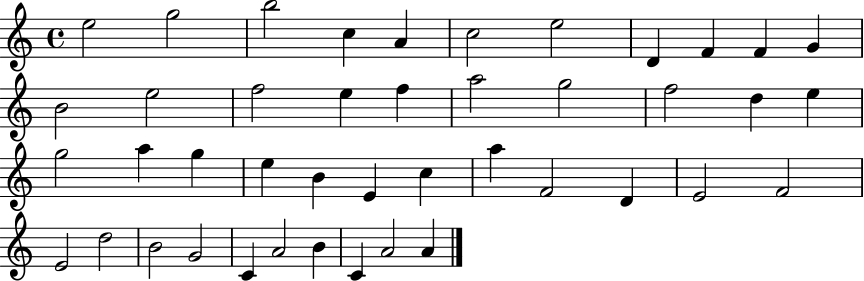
X:1
T:
M:C
L:1/8
K:C
e4 g4 | b4 c2 A2 | c4 e4 | D2 F2 F2 G2 |
B4 e4 | f4 e2 f2 | a4 g4 | f4 d2 e2 |
g4 a2 g2 | e2 B2 E2 c2 | a2 F4 D2 | E4 F4 |
E4 d4 | B4 G4 | C2 A4 B2 | C2 A4 A2 |]